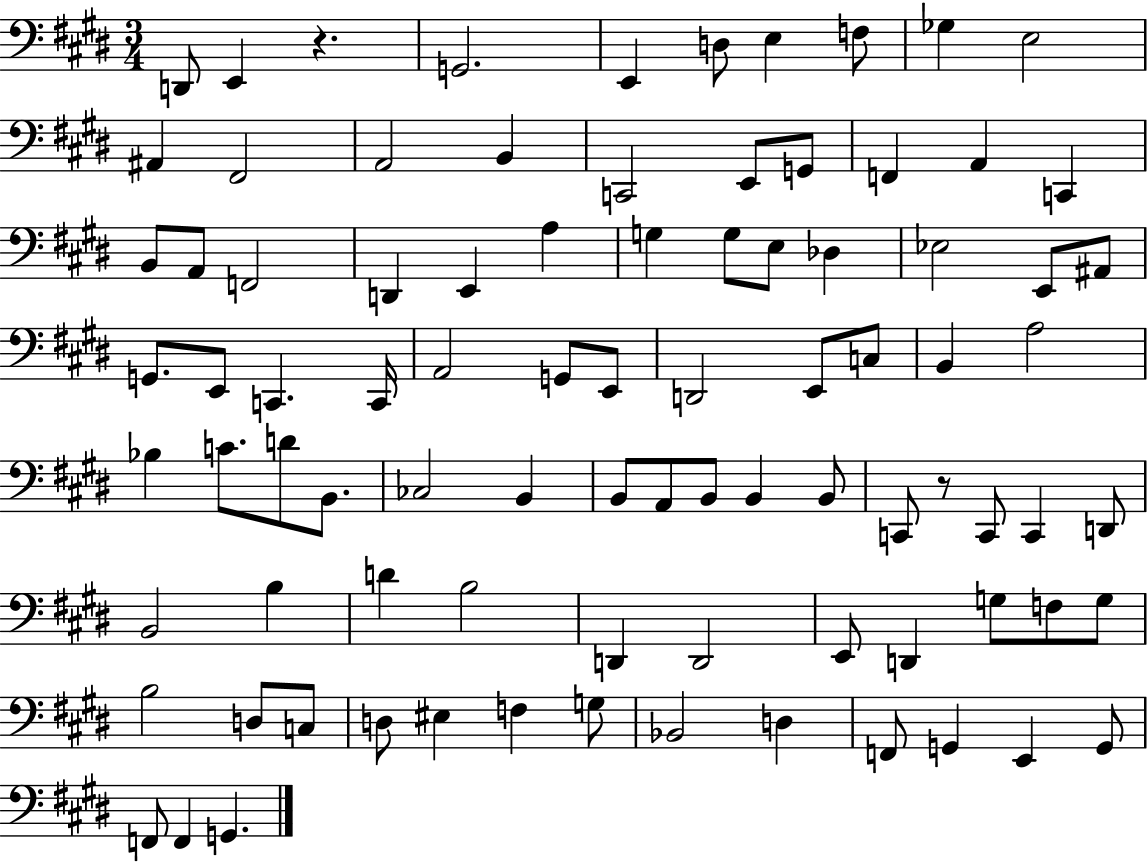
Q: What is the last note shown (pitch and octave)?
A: G2